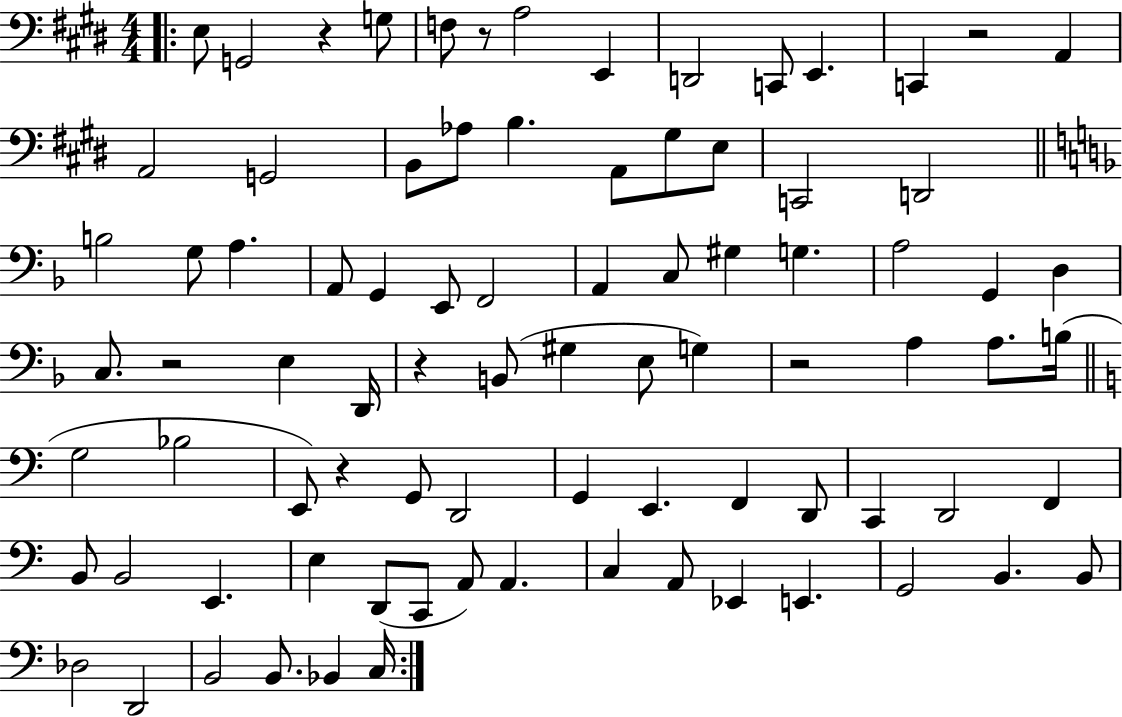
X:1
T:
M:4/4
L:1/8
K:E clef=bass
|: E, =G,,4 z2 =G, | =F, z A,4 E,,2 | =D,,4 =C,, E,,3 | =C,,2 z4 A,,2 |
A,,4 =G,,4 | B,, _A, B,3 =A,, G, E, | =C,,4 =D,,4 ||
K:F clef=bass
=B,4 G, A,3 | A,, G,,2 E,, F,,4 | A,,2 C, ^G,2 =G,3 | A,4 G,,2 D,2 |
C,3/2 z4 E,2 D,,/2 | z2 (=B,, ^G,2 E, =G,2) | z4 A,2 A,3/2 (=B,/2 ||
K:Am clef=bass
G,4 _B,4 | E,,) z2 G,, D,,4 | G,,2 E,,3 F,,2 D,, | C,,2 D,,4 F,,2 |
B,, B,,4 E,,3 | E,2 (D,, C,, A,,) A,,3 | C,2 A,, _E,,2 =E,,3 | G,,4 B,,3 B,, |
_D,4 =D,,4 | B,,4 B,,3/2 _B,,2 C,/2 :|